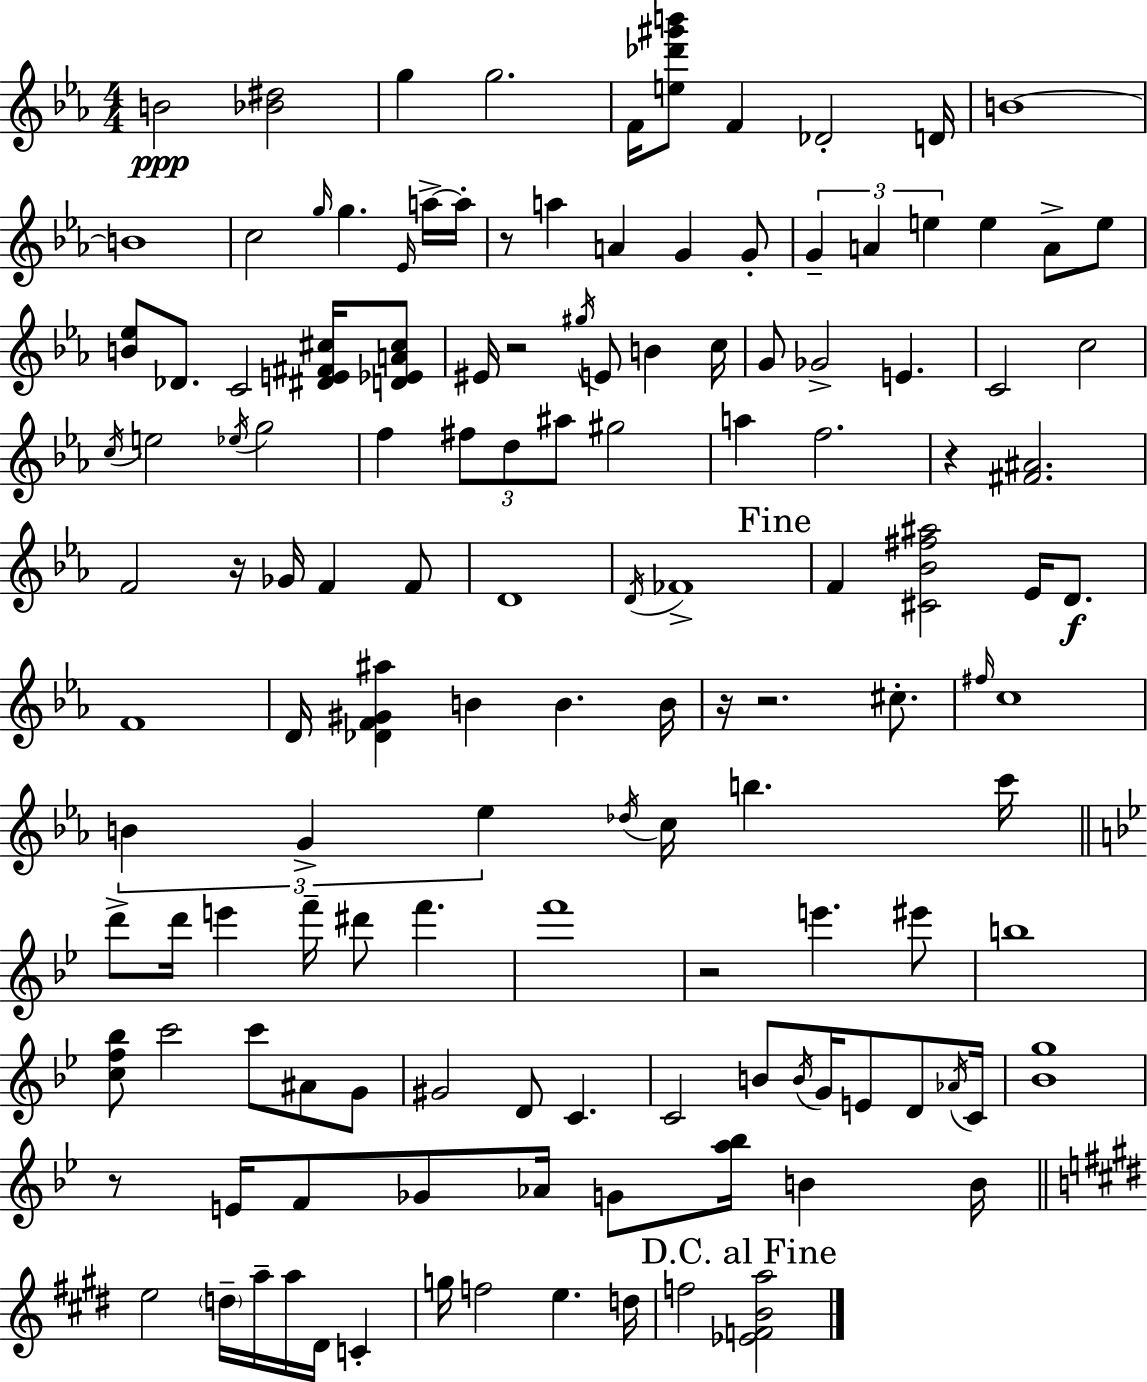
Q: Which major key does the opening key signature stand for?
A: Eb major